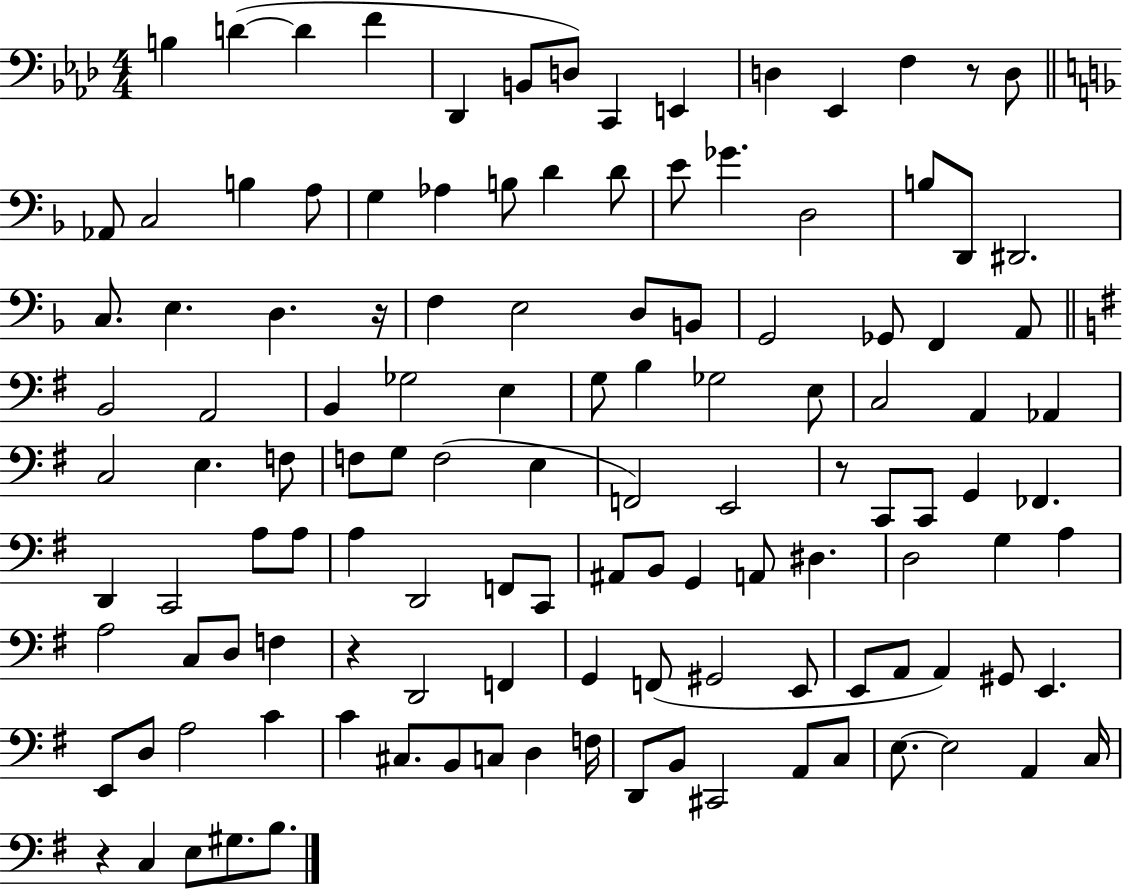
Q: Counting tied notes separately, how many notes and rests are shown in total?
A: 123